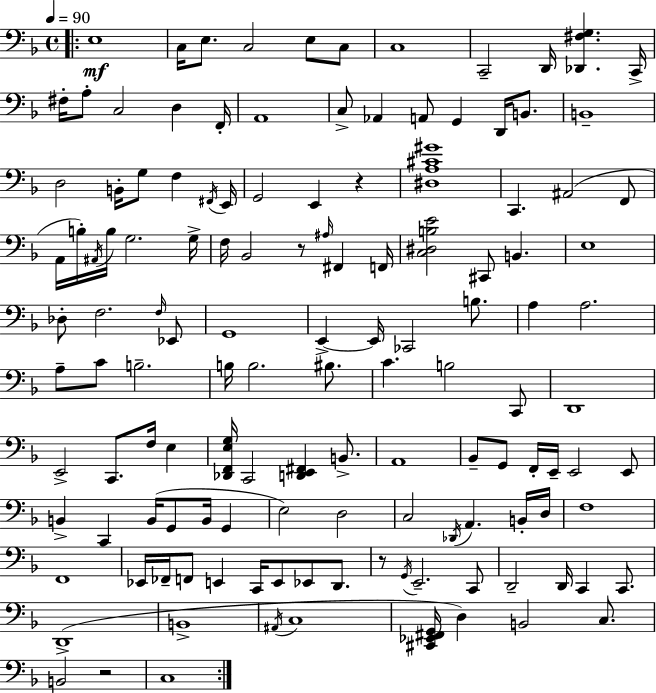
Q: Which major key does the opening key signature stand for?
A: F major